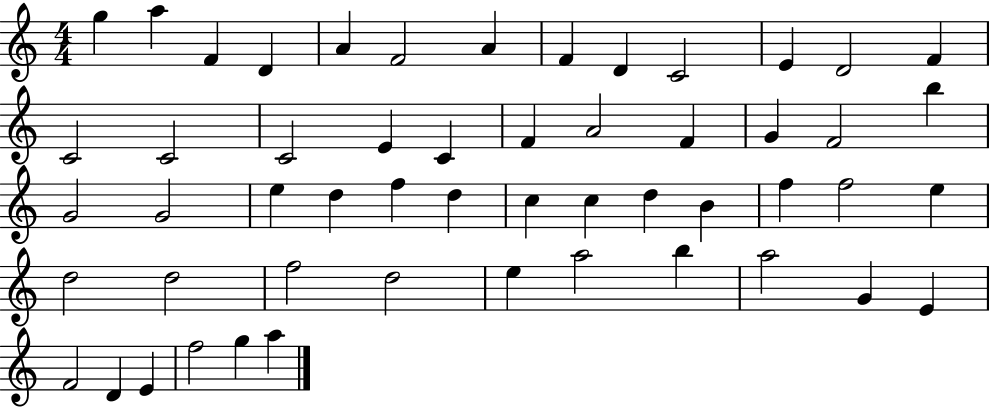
G5/q A5/q F4/q D4/q A4/q F4/h A4/q F4/q D4/q C4/h E4/q D4/h F4/q C4/h C4/h C4/h E4/q C4/q F4/q A4/h F4/q G4/q F4/h B5/q G4/h G4/h E5/q D5/q F5/q D5/q C5/q C5/q D5/q B4/q F5/q F5/h E5/q D5/h D5/h F5/h D5/h E5/q A5/h B5/q A5/h G4/q E4/q F4/h D4/q E4/q F5/h G5/q A5/q